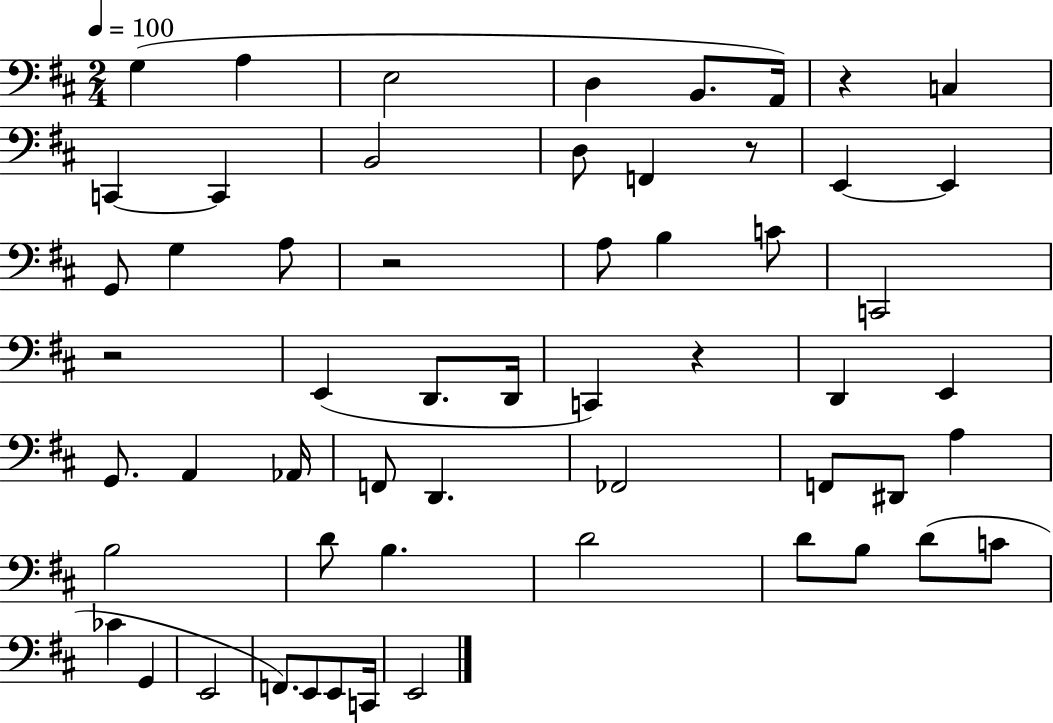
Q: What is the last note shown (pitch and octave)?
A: E2